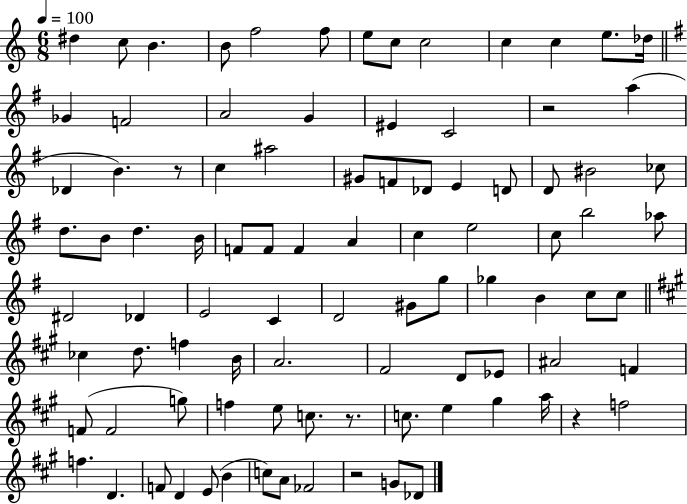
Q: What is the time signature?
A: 6/8